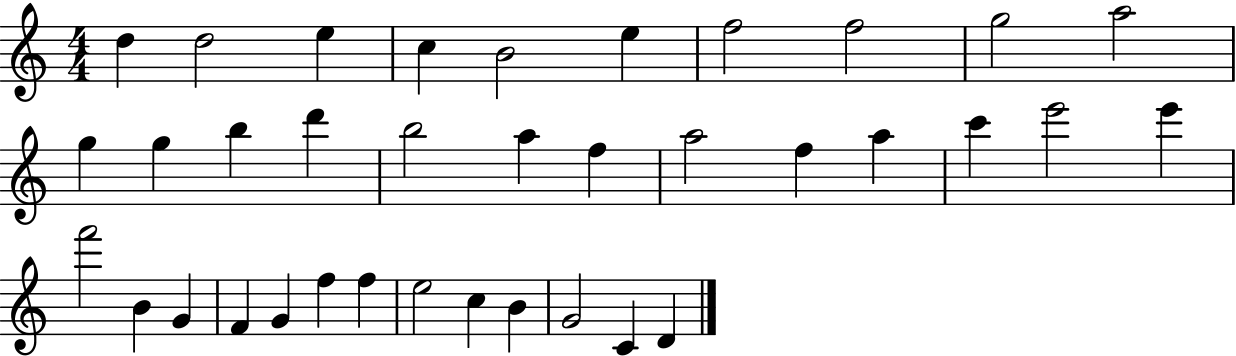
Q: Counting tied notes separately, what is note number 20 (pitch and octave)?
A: A5